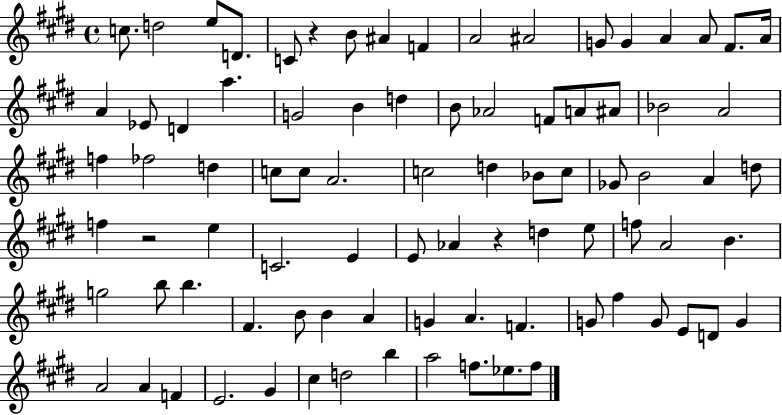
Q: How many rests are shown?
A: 3